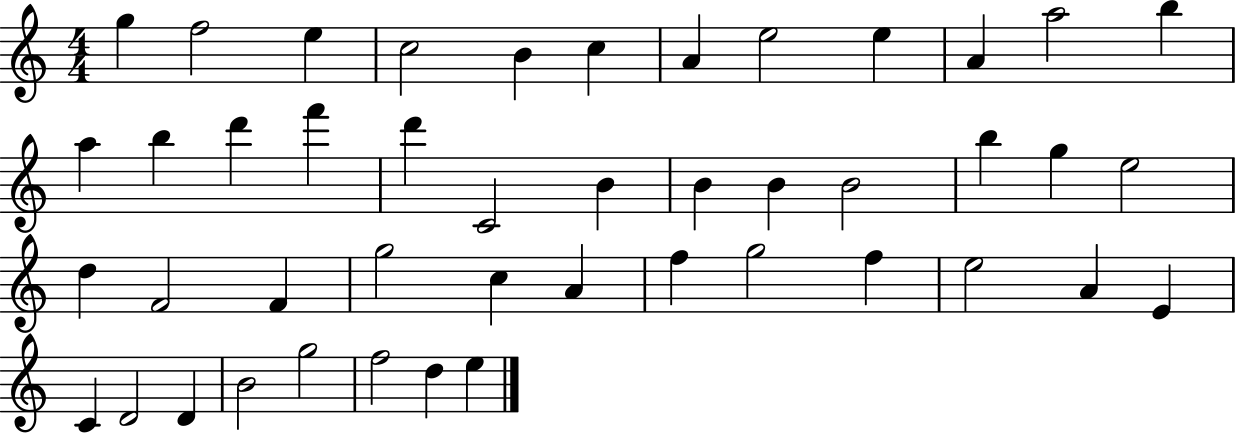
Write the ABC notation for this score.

X:1
T:
M:4/4
L:1/8
K:C
g2 f4 e2 | c4 B2 c2 | A2 e4 e2 | A2 a4 b2 |
a2 b2 d'2 f'2 | d'2 C4 B2 | B2 B2 B4 | b2 g2 e4 |
d2 F4 F2 | g4 c2 A2 | f2 g4 f2 | e4 A2 E2 |
C2 D4 D2 | B4 g4 | f4 d2 e2 |]